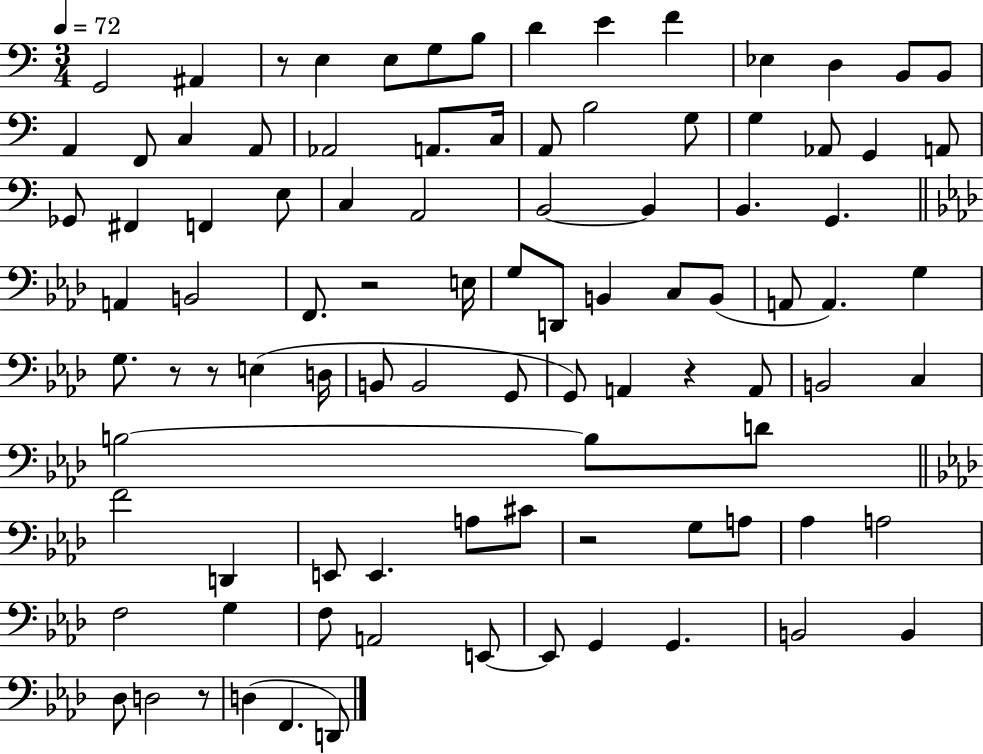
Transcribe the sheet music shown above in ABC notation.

X:1
T:
M:3/4
L:1/8
Q:1/4=72
K:C clef=bass
G,,4 ^A,,2 | z E,2 E, G, B, | D2 E2 F2 | _E,2 D,2 B,, B,, |
A,,2 F,, C,2 A,, | _A,,4 =A,,3/2 C,/2 | A,, B,4 G, | G,2 _A,, G,,2 =A,, |
_G,, ^F,,2 =F,,2 E, | C,2 A,,4 | B,,4- B,,2 | B,,3 G,,3 ||
K:Fm clef=bass
=A,,2 =B,,4 | F,,3/2 z4 =E,/2 | G, =D,, =B,,2 C, (=B,, | =A,, =A,,3) G,2 |
G,3/2 z z (=E,2 =D,/2 | =B,, =B,,4 G,, | G,,) =A,,2 z2 =A,, | =B,,4 C,2 |
=B,4- =B, =D ||
K:Fm clef=bass
F4 =D,,2 | =E,, =E,,3 =A, ^C | z4 G, =A, | A,2 =A,4 |
F,4 G,2 | F, =A,,4 =E,,- | =E,, G,,2 G,,3 | =B,,4 =B,,2 |
D, =D,4 z | (=D,2 F,,3 =D,,) |]